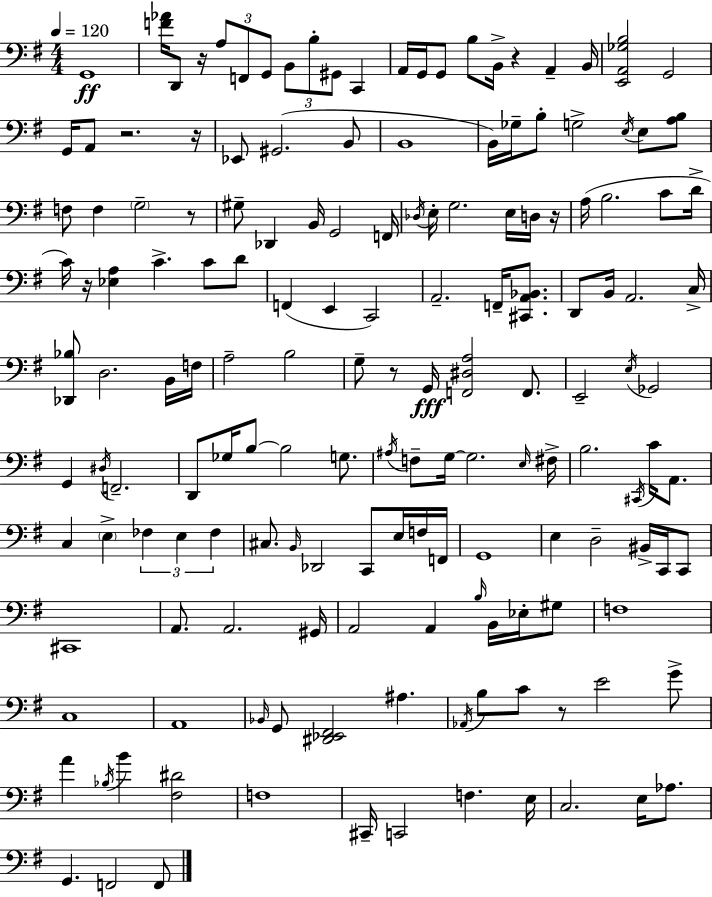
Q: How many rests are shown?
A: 9